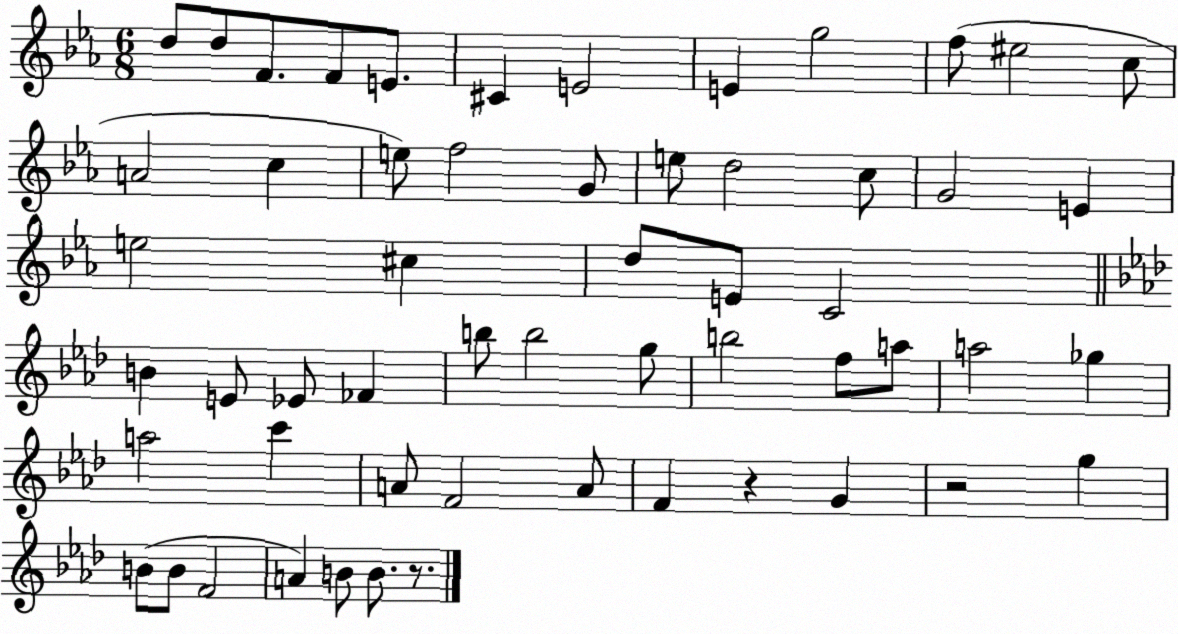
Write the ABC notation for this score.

X:1
T:
M:6/8
L:1/8
K:Eb
d d F3/2 F =E3/2 | ^C2 =E4 | =E2 g4 | (f ^e4 c |
=A4 c2 | =e) f4 G | =e d4 c | G4 =E2 |
=e4 ^c2 | d =E C4 ||
K:Fm
=B2 =E _E _F2 | =b =b4 g | =b4 f =a | =a4 _g2 |
=a4 c'2 | =A F4 =A | F2 z2 G2 | z4 g2 |
(=B =B F4 | =A2) =B =B3/2 z3/2 |]